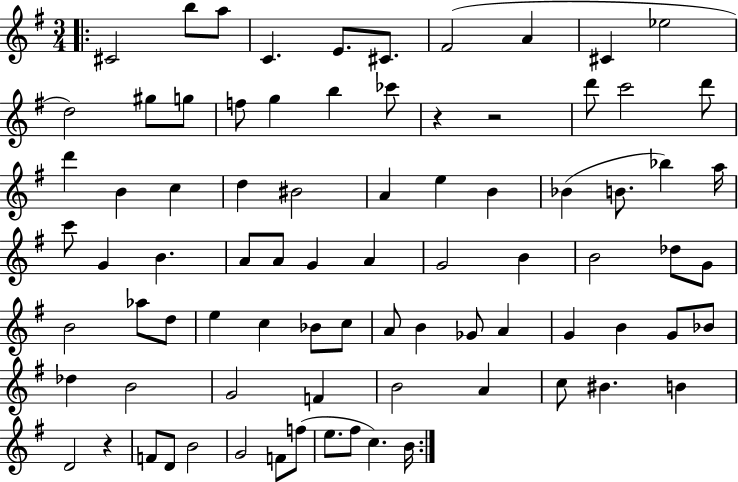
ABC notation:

X:1
T:
M:3/4
L:1/8
K:G
|: ^C4 b a | C3 E3/2 ^C3/2 | (F4 A2 | ^C2 _e4 |
d4) ^g =g | =f g2 b2 _c' | z2 z4 | d' c'4 d' |
d'2 B2 c2 | d2 ^B4 | A2 e2 B2 | (_B2 =B3/2 _b2) a/2 |
c' G2 B3 | A A G2 A2 | G4 B2 | B4 _d G |
B4 _a d | e2 c2 _B c | A B2 _G A2 | G2 B2 G _B |
_d2 B4 | G4 =F2 | B4 A2 | c ^B3 =B2 |
D4 z2 | =F D B4 | G4 =F (=f | e3/2 f c3) B/2 :|